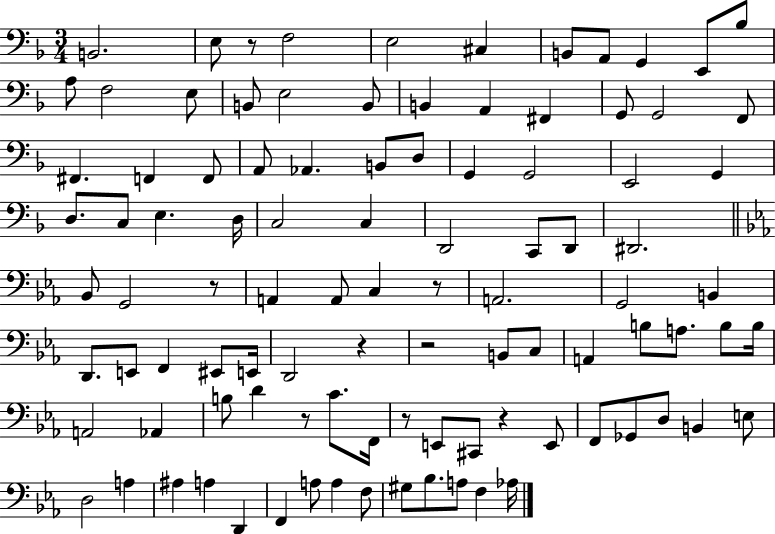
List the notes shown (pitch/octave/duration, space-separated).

B2/h. E3/e R/e F3/h E3/h C#3/q B2/e A2/e G2/q E2/e Bb3/e A3/e F3/h E3/e B2/e E3/h B2/e B2/q A2/q F#2/q G2/e G2/h F2/e F#2/q. F2/q F2/e A2/e Ab2/q. B2/e D3/e G2/q G2/h E2/h G2/q D3/e. C3/e E3/q. D3/s C3/h C3/q D2/h C2/e D2/e D#2/h. Bb2/e G2/h R/e A2/q A2/e C3/q R/e A2/h. G2/h B2/q D2/e. E2/e F2/q E#2/e E2/s D2/h R/q R/h B2/e C3/e A2/q B3/e A3/e. B3/e B3/s A2/h Ab2/q B3/e D4/q R/e C4/e. F2/s R/e E2/e C#2/e R/q E2/e F2/e Gb2/e D3/e B2/q E3/e D3/h A3/q A#3/q A3/q D2/q F2/q A3/e A3/q F3/e G#3/e Bb3/e. A3/e F3/q Ab3/s